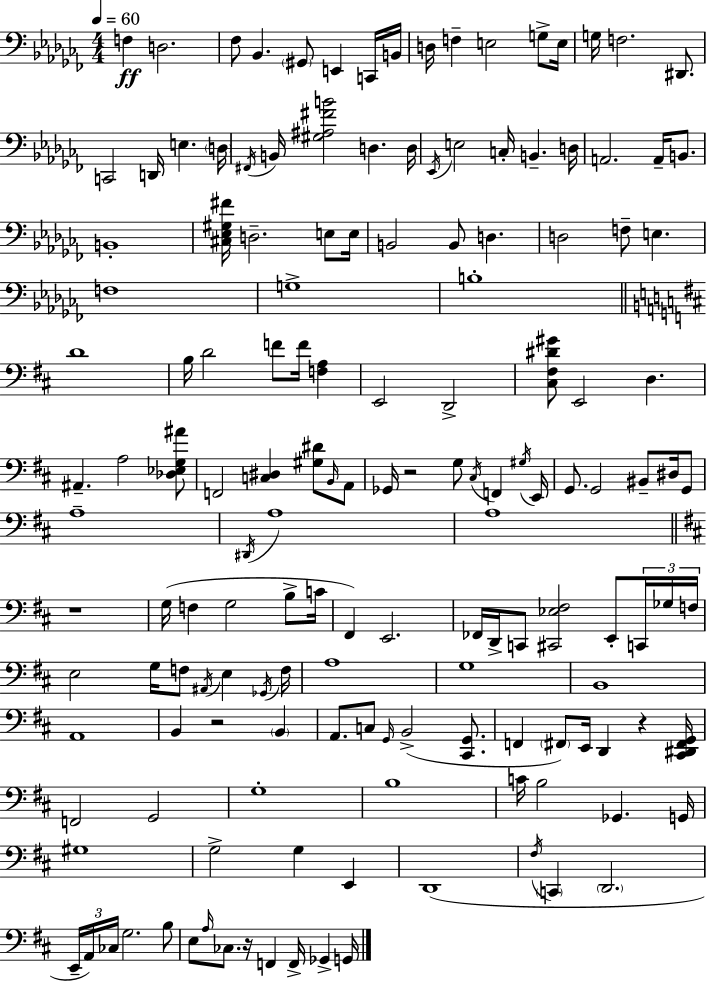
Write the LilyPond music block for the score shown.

{
  \clef bass
  \numericTimeSignature
  \time 4/4
  \key aes \minor
  \tempo 4 = 60
  f4\ff d2. | fes8 bes,4. \parenthesize gis,8 e,4 c,16 b,16 | d16 f4-- e2 g8-> e16 | g16 f2. dis,8. | \break c,2 d,16 e4. \parenthesize d16 | \acciaccatura { fis,16 } b,16 <gis ais fis' b'>2 d4. d16 | \acciaccatura { ees,16 } e2 c16-. b,4.-- d16 | a,2. a,16-- b,8. | \break b,1-. | <cis ees gis fis'>16 d2.-- e8 e16 | b,2 b,8 d4. | d2 f8-- e4. | \break f1 | g1-> | b1-. | \bar "||" \break \key b \minor d'1 | b16 d'2 f'8 f'16 <f a>4 | e,2 d,2-> | <cis fis dis' gis'>8 e,2 d4. | \break ais,4.-- a2 <des ees g ais'>8 | f,2 <c dis>4 <gis dis'>8 \grace { b,16 } a,8 | ges,16 r2 g8 \acciaccatura { cis16 } f,4 \acciaccatura { gis16 } e,16 | g,8. g,2 bis,8-- dis16 g,8 | \break a1-- | \acciaccatura { dis,16 } a1 | a1 | \bar "||" \break \key d \major r1 | g16( f4 g2 b8-> c'16 | fis,4) e,2. | fes,16 d,16-> c,8 <cis, ees fis>2 e,8-. \tuplet 3/2 { c,16 ges16 f16 } | \break e2 g16 f8 \acciaccatura { ais,16 } e4 \acciaccatura { ges,16 } f16 | a1 | g1 | b,1 | \break a,1 | b,4 r2 \parenthesize b,4 | a,8. c8 \grace { g,16 } b,2->( <cis, g,>8. | f,4 \parenthesize fis,8) e,16 d,4 r4 <cis, dis, fis, g,>16 | \break f,2 g,2 | g1-. | b1 | c'16 b2 ges,4. g,16 | \break gis1 | g2-> g4 e,4 | d,1( | \acciaccatura { fis16 } \parenthesize c,4 \parenthesize d,2. | \break \tuplet 3/2 { e,16-- a,16) ces16 } g2. b8 | e8 \grace { a16 } ces8. r16 f,4 f,16-> ges,4-> g,16 | \bar "|."
}